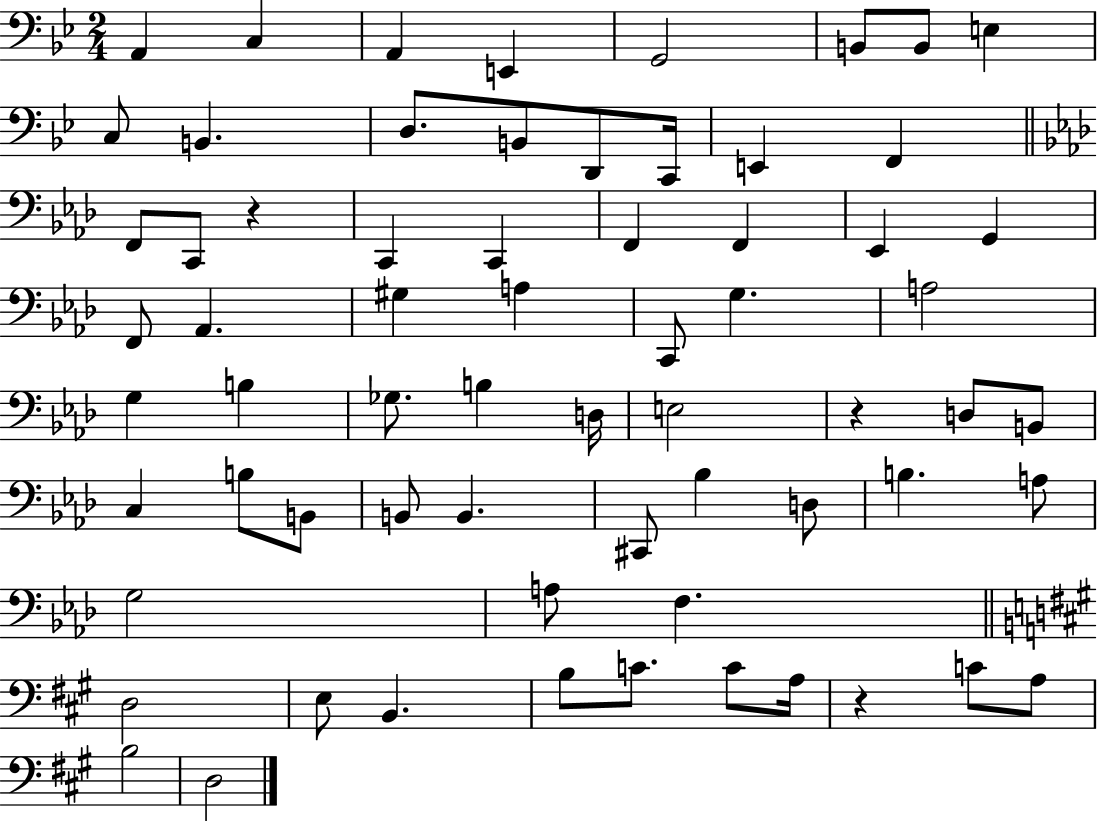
A2/q C3/q A2/q E2/q G2/h B2/e B2/e E3/q C3/e B2/q. D3/e. B2/e D2/e C2/s E2/q F2/q F2/e C2/e R/q C2/q C2/q F2/q F2/q Eb2/q G2/q F2/e Ab2/q. G#3/q A3/q C2/e G3/q. A3/h G3/q B3/q Gb3/e. B3/q D3/s E3/h R/q D3/e B2/e C3/q B3/e B2/e B2/e B2/q. C#2/e Bb3/q D3/e B3/q. A3/e G3/h A3/e F3/q. D3/h E3/e B2/q. B3/e C4/e. C4/e A3/s R/q C4/e A3/e B3/h D3/h